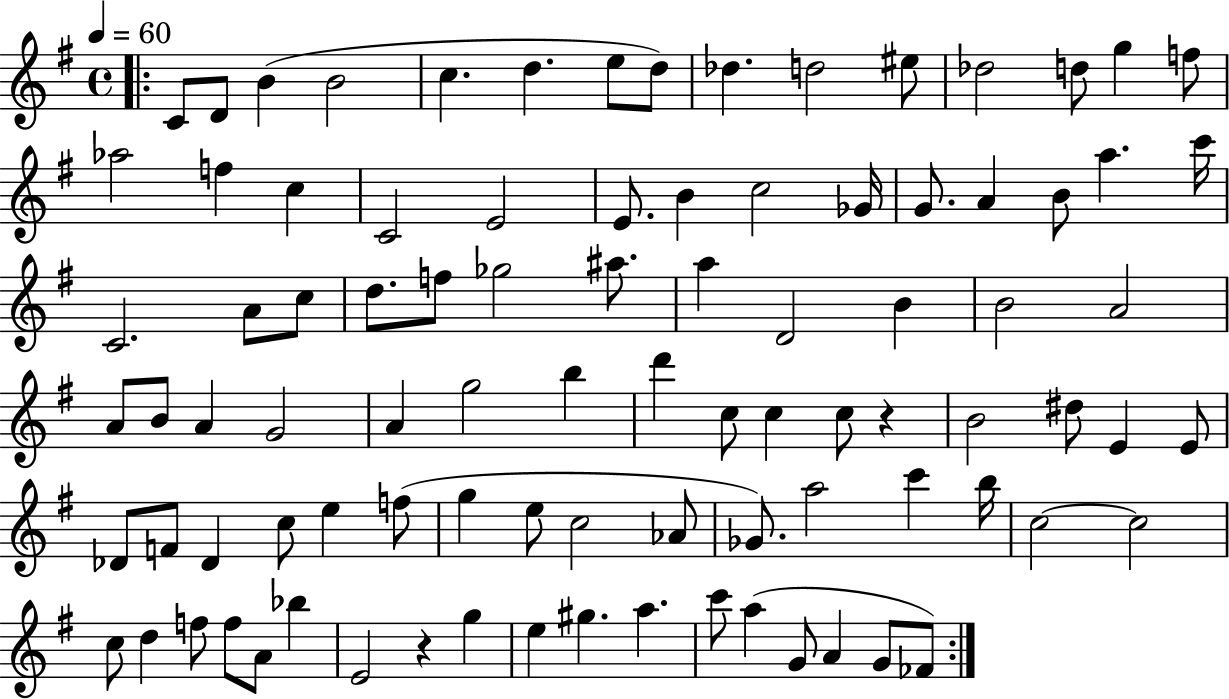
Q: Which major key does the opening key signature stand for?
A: G major